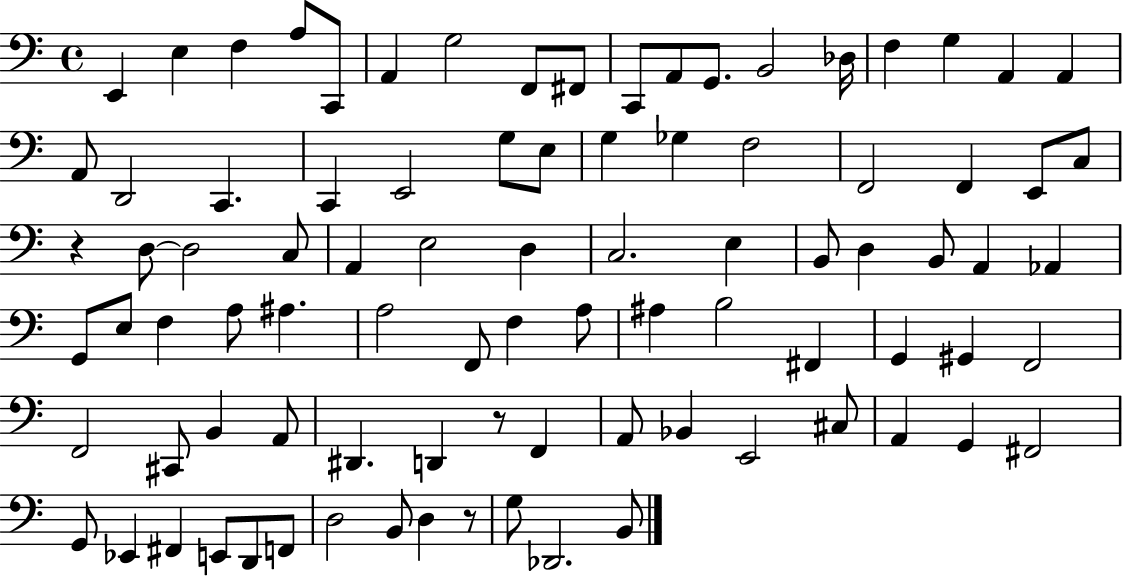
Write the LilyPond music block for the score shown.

{
  \clef bass
  \time 4/4
  \defaultTimeSignature
  \key c \major
  e,4 e4 f4 a8 c,8 | a,4 g2 f,8 fis,8 | c,8 a,8 g,8. b,2 des16 | f4 g4 a,4 a,4 | \break a,8 d,2 c,4. | c,4 e,2 g8 e8 | g4 ges4 f2 | f,2 f,4 e,8 c8 | \break r4 d8~ d2 c8 | a,4 e2 d4 | c2. e4 | b,8 d4 b,8 a,4 aes,4 | \break g,8 e8 f4 a8 ais4. | a2 f,8 f4 a8 | ais4 b2 fis,4 | g,4 gis,4 f,2 | \break f,2 cis,8 b,4 a,8 | dis,4. d,4 r8 f,4 | a,8 bes,4 e,2 cis8 | a,4 g,4 fis,2 | \break g,8 ees,4 fis,4 e,8 d,8 f,8 | d2 b,8 d4 r8 | g8 des,2. b,8 | \bar "|."
}